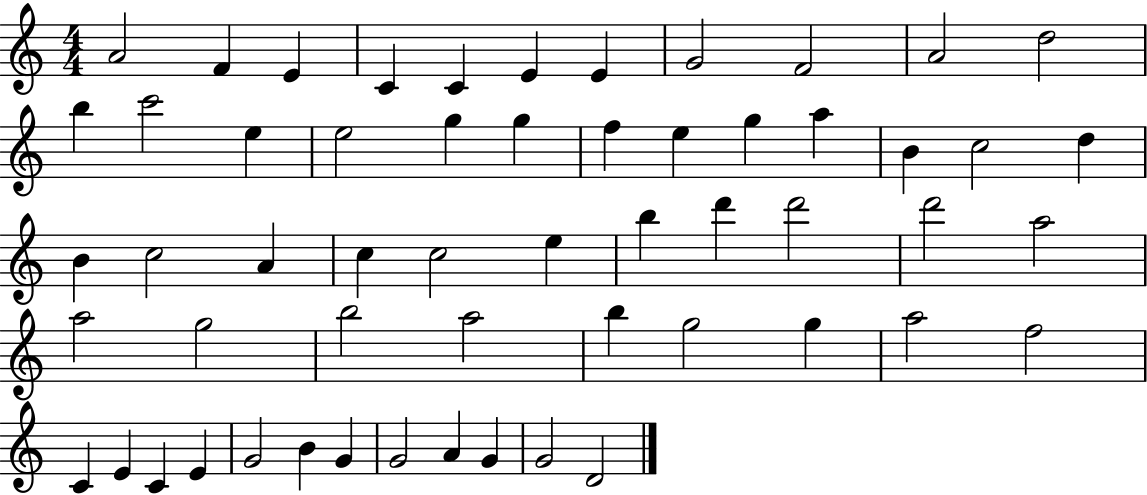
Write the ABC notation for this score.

X:1
T:
M:4/4
L:1/8
K:C
A4 F2 E2 | C2 C2 E2 E2 | G4 F4 | A4 d4 |
b2 c'4 e2 | e4 g2 g2 | f2 e2 g2 a2 | B2 c4 d2 |
B2 c4 A2 | c2 c4 e2 | b2 d'2 d'4 | d'4 a4 |
a4 g4 | b4 a4 | b2 g4 g2 | a4 f4 |
C2 E2 C2 E2 | G4 B2 G2 | G4 A2 G2 | G4 D4 |]